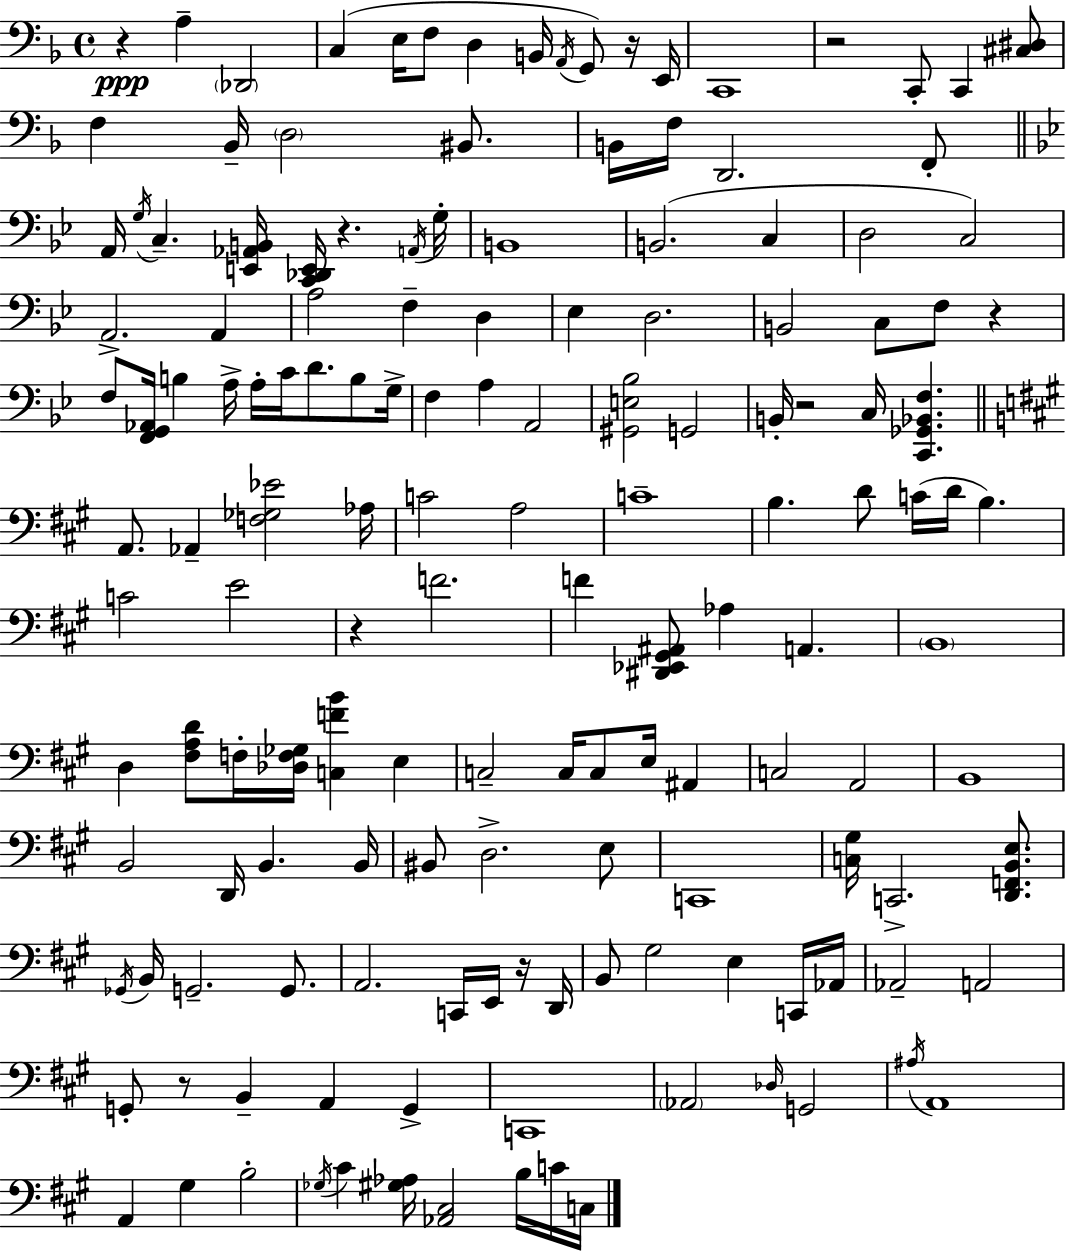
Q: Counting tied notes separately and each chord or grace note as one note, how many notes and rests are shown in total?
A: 150